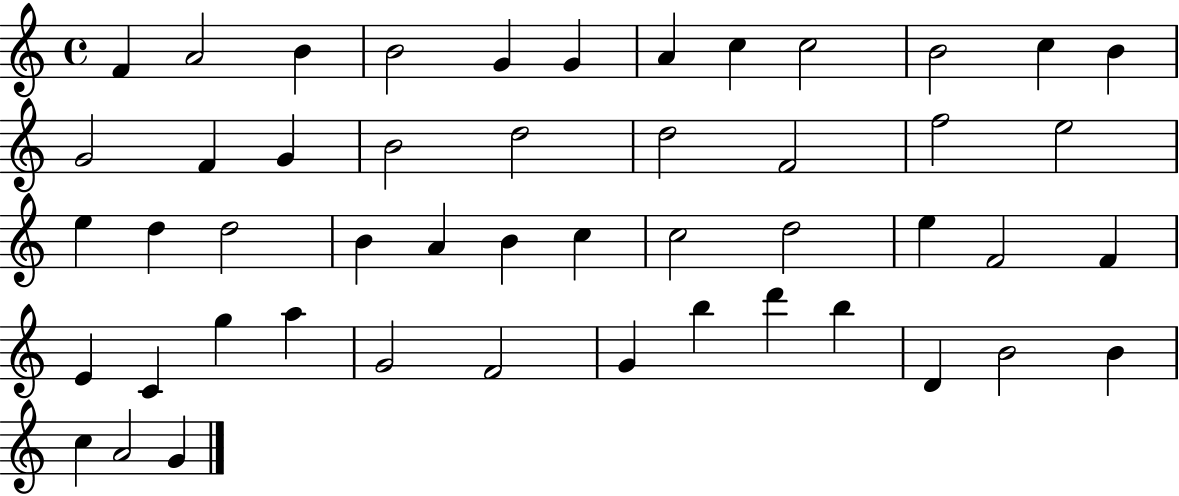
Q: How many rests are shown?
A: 0